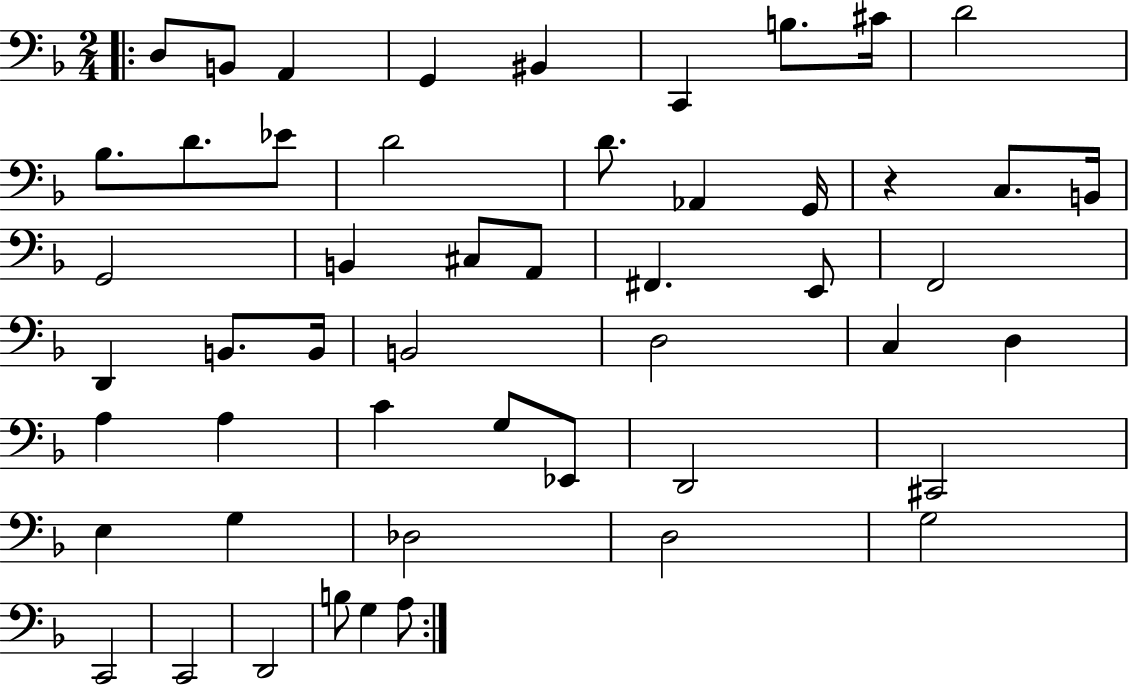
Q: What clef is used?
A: bass